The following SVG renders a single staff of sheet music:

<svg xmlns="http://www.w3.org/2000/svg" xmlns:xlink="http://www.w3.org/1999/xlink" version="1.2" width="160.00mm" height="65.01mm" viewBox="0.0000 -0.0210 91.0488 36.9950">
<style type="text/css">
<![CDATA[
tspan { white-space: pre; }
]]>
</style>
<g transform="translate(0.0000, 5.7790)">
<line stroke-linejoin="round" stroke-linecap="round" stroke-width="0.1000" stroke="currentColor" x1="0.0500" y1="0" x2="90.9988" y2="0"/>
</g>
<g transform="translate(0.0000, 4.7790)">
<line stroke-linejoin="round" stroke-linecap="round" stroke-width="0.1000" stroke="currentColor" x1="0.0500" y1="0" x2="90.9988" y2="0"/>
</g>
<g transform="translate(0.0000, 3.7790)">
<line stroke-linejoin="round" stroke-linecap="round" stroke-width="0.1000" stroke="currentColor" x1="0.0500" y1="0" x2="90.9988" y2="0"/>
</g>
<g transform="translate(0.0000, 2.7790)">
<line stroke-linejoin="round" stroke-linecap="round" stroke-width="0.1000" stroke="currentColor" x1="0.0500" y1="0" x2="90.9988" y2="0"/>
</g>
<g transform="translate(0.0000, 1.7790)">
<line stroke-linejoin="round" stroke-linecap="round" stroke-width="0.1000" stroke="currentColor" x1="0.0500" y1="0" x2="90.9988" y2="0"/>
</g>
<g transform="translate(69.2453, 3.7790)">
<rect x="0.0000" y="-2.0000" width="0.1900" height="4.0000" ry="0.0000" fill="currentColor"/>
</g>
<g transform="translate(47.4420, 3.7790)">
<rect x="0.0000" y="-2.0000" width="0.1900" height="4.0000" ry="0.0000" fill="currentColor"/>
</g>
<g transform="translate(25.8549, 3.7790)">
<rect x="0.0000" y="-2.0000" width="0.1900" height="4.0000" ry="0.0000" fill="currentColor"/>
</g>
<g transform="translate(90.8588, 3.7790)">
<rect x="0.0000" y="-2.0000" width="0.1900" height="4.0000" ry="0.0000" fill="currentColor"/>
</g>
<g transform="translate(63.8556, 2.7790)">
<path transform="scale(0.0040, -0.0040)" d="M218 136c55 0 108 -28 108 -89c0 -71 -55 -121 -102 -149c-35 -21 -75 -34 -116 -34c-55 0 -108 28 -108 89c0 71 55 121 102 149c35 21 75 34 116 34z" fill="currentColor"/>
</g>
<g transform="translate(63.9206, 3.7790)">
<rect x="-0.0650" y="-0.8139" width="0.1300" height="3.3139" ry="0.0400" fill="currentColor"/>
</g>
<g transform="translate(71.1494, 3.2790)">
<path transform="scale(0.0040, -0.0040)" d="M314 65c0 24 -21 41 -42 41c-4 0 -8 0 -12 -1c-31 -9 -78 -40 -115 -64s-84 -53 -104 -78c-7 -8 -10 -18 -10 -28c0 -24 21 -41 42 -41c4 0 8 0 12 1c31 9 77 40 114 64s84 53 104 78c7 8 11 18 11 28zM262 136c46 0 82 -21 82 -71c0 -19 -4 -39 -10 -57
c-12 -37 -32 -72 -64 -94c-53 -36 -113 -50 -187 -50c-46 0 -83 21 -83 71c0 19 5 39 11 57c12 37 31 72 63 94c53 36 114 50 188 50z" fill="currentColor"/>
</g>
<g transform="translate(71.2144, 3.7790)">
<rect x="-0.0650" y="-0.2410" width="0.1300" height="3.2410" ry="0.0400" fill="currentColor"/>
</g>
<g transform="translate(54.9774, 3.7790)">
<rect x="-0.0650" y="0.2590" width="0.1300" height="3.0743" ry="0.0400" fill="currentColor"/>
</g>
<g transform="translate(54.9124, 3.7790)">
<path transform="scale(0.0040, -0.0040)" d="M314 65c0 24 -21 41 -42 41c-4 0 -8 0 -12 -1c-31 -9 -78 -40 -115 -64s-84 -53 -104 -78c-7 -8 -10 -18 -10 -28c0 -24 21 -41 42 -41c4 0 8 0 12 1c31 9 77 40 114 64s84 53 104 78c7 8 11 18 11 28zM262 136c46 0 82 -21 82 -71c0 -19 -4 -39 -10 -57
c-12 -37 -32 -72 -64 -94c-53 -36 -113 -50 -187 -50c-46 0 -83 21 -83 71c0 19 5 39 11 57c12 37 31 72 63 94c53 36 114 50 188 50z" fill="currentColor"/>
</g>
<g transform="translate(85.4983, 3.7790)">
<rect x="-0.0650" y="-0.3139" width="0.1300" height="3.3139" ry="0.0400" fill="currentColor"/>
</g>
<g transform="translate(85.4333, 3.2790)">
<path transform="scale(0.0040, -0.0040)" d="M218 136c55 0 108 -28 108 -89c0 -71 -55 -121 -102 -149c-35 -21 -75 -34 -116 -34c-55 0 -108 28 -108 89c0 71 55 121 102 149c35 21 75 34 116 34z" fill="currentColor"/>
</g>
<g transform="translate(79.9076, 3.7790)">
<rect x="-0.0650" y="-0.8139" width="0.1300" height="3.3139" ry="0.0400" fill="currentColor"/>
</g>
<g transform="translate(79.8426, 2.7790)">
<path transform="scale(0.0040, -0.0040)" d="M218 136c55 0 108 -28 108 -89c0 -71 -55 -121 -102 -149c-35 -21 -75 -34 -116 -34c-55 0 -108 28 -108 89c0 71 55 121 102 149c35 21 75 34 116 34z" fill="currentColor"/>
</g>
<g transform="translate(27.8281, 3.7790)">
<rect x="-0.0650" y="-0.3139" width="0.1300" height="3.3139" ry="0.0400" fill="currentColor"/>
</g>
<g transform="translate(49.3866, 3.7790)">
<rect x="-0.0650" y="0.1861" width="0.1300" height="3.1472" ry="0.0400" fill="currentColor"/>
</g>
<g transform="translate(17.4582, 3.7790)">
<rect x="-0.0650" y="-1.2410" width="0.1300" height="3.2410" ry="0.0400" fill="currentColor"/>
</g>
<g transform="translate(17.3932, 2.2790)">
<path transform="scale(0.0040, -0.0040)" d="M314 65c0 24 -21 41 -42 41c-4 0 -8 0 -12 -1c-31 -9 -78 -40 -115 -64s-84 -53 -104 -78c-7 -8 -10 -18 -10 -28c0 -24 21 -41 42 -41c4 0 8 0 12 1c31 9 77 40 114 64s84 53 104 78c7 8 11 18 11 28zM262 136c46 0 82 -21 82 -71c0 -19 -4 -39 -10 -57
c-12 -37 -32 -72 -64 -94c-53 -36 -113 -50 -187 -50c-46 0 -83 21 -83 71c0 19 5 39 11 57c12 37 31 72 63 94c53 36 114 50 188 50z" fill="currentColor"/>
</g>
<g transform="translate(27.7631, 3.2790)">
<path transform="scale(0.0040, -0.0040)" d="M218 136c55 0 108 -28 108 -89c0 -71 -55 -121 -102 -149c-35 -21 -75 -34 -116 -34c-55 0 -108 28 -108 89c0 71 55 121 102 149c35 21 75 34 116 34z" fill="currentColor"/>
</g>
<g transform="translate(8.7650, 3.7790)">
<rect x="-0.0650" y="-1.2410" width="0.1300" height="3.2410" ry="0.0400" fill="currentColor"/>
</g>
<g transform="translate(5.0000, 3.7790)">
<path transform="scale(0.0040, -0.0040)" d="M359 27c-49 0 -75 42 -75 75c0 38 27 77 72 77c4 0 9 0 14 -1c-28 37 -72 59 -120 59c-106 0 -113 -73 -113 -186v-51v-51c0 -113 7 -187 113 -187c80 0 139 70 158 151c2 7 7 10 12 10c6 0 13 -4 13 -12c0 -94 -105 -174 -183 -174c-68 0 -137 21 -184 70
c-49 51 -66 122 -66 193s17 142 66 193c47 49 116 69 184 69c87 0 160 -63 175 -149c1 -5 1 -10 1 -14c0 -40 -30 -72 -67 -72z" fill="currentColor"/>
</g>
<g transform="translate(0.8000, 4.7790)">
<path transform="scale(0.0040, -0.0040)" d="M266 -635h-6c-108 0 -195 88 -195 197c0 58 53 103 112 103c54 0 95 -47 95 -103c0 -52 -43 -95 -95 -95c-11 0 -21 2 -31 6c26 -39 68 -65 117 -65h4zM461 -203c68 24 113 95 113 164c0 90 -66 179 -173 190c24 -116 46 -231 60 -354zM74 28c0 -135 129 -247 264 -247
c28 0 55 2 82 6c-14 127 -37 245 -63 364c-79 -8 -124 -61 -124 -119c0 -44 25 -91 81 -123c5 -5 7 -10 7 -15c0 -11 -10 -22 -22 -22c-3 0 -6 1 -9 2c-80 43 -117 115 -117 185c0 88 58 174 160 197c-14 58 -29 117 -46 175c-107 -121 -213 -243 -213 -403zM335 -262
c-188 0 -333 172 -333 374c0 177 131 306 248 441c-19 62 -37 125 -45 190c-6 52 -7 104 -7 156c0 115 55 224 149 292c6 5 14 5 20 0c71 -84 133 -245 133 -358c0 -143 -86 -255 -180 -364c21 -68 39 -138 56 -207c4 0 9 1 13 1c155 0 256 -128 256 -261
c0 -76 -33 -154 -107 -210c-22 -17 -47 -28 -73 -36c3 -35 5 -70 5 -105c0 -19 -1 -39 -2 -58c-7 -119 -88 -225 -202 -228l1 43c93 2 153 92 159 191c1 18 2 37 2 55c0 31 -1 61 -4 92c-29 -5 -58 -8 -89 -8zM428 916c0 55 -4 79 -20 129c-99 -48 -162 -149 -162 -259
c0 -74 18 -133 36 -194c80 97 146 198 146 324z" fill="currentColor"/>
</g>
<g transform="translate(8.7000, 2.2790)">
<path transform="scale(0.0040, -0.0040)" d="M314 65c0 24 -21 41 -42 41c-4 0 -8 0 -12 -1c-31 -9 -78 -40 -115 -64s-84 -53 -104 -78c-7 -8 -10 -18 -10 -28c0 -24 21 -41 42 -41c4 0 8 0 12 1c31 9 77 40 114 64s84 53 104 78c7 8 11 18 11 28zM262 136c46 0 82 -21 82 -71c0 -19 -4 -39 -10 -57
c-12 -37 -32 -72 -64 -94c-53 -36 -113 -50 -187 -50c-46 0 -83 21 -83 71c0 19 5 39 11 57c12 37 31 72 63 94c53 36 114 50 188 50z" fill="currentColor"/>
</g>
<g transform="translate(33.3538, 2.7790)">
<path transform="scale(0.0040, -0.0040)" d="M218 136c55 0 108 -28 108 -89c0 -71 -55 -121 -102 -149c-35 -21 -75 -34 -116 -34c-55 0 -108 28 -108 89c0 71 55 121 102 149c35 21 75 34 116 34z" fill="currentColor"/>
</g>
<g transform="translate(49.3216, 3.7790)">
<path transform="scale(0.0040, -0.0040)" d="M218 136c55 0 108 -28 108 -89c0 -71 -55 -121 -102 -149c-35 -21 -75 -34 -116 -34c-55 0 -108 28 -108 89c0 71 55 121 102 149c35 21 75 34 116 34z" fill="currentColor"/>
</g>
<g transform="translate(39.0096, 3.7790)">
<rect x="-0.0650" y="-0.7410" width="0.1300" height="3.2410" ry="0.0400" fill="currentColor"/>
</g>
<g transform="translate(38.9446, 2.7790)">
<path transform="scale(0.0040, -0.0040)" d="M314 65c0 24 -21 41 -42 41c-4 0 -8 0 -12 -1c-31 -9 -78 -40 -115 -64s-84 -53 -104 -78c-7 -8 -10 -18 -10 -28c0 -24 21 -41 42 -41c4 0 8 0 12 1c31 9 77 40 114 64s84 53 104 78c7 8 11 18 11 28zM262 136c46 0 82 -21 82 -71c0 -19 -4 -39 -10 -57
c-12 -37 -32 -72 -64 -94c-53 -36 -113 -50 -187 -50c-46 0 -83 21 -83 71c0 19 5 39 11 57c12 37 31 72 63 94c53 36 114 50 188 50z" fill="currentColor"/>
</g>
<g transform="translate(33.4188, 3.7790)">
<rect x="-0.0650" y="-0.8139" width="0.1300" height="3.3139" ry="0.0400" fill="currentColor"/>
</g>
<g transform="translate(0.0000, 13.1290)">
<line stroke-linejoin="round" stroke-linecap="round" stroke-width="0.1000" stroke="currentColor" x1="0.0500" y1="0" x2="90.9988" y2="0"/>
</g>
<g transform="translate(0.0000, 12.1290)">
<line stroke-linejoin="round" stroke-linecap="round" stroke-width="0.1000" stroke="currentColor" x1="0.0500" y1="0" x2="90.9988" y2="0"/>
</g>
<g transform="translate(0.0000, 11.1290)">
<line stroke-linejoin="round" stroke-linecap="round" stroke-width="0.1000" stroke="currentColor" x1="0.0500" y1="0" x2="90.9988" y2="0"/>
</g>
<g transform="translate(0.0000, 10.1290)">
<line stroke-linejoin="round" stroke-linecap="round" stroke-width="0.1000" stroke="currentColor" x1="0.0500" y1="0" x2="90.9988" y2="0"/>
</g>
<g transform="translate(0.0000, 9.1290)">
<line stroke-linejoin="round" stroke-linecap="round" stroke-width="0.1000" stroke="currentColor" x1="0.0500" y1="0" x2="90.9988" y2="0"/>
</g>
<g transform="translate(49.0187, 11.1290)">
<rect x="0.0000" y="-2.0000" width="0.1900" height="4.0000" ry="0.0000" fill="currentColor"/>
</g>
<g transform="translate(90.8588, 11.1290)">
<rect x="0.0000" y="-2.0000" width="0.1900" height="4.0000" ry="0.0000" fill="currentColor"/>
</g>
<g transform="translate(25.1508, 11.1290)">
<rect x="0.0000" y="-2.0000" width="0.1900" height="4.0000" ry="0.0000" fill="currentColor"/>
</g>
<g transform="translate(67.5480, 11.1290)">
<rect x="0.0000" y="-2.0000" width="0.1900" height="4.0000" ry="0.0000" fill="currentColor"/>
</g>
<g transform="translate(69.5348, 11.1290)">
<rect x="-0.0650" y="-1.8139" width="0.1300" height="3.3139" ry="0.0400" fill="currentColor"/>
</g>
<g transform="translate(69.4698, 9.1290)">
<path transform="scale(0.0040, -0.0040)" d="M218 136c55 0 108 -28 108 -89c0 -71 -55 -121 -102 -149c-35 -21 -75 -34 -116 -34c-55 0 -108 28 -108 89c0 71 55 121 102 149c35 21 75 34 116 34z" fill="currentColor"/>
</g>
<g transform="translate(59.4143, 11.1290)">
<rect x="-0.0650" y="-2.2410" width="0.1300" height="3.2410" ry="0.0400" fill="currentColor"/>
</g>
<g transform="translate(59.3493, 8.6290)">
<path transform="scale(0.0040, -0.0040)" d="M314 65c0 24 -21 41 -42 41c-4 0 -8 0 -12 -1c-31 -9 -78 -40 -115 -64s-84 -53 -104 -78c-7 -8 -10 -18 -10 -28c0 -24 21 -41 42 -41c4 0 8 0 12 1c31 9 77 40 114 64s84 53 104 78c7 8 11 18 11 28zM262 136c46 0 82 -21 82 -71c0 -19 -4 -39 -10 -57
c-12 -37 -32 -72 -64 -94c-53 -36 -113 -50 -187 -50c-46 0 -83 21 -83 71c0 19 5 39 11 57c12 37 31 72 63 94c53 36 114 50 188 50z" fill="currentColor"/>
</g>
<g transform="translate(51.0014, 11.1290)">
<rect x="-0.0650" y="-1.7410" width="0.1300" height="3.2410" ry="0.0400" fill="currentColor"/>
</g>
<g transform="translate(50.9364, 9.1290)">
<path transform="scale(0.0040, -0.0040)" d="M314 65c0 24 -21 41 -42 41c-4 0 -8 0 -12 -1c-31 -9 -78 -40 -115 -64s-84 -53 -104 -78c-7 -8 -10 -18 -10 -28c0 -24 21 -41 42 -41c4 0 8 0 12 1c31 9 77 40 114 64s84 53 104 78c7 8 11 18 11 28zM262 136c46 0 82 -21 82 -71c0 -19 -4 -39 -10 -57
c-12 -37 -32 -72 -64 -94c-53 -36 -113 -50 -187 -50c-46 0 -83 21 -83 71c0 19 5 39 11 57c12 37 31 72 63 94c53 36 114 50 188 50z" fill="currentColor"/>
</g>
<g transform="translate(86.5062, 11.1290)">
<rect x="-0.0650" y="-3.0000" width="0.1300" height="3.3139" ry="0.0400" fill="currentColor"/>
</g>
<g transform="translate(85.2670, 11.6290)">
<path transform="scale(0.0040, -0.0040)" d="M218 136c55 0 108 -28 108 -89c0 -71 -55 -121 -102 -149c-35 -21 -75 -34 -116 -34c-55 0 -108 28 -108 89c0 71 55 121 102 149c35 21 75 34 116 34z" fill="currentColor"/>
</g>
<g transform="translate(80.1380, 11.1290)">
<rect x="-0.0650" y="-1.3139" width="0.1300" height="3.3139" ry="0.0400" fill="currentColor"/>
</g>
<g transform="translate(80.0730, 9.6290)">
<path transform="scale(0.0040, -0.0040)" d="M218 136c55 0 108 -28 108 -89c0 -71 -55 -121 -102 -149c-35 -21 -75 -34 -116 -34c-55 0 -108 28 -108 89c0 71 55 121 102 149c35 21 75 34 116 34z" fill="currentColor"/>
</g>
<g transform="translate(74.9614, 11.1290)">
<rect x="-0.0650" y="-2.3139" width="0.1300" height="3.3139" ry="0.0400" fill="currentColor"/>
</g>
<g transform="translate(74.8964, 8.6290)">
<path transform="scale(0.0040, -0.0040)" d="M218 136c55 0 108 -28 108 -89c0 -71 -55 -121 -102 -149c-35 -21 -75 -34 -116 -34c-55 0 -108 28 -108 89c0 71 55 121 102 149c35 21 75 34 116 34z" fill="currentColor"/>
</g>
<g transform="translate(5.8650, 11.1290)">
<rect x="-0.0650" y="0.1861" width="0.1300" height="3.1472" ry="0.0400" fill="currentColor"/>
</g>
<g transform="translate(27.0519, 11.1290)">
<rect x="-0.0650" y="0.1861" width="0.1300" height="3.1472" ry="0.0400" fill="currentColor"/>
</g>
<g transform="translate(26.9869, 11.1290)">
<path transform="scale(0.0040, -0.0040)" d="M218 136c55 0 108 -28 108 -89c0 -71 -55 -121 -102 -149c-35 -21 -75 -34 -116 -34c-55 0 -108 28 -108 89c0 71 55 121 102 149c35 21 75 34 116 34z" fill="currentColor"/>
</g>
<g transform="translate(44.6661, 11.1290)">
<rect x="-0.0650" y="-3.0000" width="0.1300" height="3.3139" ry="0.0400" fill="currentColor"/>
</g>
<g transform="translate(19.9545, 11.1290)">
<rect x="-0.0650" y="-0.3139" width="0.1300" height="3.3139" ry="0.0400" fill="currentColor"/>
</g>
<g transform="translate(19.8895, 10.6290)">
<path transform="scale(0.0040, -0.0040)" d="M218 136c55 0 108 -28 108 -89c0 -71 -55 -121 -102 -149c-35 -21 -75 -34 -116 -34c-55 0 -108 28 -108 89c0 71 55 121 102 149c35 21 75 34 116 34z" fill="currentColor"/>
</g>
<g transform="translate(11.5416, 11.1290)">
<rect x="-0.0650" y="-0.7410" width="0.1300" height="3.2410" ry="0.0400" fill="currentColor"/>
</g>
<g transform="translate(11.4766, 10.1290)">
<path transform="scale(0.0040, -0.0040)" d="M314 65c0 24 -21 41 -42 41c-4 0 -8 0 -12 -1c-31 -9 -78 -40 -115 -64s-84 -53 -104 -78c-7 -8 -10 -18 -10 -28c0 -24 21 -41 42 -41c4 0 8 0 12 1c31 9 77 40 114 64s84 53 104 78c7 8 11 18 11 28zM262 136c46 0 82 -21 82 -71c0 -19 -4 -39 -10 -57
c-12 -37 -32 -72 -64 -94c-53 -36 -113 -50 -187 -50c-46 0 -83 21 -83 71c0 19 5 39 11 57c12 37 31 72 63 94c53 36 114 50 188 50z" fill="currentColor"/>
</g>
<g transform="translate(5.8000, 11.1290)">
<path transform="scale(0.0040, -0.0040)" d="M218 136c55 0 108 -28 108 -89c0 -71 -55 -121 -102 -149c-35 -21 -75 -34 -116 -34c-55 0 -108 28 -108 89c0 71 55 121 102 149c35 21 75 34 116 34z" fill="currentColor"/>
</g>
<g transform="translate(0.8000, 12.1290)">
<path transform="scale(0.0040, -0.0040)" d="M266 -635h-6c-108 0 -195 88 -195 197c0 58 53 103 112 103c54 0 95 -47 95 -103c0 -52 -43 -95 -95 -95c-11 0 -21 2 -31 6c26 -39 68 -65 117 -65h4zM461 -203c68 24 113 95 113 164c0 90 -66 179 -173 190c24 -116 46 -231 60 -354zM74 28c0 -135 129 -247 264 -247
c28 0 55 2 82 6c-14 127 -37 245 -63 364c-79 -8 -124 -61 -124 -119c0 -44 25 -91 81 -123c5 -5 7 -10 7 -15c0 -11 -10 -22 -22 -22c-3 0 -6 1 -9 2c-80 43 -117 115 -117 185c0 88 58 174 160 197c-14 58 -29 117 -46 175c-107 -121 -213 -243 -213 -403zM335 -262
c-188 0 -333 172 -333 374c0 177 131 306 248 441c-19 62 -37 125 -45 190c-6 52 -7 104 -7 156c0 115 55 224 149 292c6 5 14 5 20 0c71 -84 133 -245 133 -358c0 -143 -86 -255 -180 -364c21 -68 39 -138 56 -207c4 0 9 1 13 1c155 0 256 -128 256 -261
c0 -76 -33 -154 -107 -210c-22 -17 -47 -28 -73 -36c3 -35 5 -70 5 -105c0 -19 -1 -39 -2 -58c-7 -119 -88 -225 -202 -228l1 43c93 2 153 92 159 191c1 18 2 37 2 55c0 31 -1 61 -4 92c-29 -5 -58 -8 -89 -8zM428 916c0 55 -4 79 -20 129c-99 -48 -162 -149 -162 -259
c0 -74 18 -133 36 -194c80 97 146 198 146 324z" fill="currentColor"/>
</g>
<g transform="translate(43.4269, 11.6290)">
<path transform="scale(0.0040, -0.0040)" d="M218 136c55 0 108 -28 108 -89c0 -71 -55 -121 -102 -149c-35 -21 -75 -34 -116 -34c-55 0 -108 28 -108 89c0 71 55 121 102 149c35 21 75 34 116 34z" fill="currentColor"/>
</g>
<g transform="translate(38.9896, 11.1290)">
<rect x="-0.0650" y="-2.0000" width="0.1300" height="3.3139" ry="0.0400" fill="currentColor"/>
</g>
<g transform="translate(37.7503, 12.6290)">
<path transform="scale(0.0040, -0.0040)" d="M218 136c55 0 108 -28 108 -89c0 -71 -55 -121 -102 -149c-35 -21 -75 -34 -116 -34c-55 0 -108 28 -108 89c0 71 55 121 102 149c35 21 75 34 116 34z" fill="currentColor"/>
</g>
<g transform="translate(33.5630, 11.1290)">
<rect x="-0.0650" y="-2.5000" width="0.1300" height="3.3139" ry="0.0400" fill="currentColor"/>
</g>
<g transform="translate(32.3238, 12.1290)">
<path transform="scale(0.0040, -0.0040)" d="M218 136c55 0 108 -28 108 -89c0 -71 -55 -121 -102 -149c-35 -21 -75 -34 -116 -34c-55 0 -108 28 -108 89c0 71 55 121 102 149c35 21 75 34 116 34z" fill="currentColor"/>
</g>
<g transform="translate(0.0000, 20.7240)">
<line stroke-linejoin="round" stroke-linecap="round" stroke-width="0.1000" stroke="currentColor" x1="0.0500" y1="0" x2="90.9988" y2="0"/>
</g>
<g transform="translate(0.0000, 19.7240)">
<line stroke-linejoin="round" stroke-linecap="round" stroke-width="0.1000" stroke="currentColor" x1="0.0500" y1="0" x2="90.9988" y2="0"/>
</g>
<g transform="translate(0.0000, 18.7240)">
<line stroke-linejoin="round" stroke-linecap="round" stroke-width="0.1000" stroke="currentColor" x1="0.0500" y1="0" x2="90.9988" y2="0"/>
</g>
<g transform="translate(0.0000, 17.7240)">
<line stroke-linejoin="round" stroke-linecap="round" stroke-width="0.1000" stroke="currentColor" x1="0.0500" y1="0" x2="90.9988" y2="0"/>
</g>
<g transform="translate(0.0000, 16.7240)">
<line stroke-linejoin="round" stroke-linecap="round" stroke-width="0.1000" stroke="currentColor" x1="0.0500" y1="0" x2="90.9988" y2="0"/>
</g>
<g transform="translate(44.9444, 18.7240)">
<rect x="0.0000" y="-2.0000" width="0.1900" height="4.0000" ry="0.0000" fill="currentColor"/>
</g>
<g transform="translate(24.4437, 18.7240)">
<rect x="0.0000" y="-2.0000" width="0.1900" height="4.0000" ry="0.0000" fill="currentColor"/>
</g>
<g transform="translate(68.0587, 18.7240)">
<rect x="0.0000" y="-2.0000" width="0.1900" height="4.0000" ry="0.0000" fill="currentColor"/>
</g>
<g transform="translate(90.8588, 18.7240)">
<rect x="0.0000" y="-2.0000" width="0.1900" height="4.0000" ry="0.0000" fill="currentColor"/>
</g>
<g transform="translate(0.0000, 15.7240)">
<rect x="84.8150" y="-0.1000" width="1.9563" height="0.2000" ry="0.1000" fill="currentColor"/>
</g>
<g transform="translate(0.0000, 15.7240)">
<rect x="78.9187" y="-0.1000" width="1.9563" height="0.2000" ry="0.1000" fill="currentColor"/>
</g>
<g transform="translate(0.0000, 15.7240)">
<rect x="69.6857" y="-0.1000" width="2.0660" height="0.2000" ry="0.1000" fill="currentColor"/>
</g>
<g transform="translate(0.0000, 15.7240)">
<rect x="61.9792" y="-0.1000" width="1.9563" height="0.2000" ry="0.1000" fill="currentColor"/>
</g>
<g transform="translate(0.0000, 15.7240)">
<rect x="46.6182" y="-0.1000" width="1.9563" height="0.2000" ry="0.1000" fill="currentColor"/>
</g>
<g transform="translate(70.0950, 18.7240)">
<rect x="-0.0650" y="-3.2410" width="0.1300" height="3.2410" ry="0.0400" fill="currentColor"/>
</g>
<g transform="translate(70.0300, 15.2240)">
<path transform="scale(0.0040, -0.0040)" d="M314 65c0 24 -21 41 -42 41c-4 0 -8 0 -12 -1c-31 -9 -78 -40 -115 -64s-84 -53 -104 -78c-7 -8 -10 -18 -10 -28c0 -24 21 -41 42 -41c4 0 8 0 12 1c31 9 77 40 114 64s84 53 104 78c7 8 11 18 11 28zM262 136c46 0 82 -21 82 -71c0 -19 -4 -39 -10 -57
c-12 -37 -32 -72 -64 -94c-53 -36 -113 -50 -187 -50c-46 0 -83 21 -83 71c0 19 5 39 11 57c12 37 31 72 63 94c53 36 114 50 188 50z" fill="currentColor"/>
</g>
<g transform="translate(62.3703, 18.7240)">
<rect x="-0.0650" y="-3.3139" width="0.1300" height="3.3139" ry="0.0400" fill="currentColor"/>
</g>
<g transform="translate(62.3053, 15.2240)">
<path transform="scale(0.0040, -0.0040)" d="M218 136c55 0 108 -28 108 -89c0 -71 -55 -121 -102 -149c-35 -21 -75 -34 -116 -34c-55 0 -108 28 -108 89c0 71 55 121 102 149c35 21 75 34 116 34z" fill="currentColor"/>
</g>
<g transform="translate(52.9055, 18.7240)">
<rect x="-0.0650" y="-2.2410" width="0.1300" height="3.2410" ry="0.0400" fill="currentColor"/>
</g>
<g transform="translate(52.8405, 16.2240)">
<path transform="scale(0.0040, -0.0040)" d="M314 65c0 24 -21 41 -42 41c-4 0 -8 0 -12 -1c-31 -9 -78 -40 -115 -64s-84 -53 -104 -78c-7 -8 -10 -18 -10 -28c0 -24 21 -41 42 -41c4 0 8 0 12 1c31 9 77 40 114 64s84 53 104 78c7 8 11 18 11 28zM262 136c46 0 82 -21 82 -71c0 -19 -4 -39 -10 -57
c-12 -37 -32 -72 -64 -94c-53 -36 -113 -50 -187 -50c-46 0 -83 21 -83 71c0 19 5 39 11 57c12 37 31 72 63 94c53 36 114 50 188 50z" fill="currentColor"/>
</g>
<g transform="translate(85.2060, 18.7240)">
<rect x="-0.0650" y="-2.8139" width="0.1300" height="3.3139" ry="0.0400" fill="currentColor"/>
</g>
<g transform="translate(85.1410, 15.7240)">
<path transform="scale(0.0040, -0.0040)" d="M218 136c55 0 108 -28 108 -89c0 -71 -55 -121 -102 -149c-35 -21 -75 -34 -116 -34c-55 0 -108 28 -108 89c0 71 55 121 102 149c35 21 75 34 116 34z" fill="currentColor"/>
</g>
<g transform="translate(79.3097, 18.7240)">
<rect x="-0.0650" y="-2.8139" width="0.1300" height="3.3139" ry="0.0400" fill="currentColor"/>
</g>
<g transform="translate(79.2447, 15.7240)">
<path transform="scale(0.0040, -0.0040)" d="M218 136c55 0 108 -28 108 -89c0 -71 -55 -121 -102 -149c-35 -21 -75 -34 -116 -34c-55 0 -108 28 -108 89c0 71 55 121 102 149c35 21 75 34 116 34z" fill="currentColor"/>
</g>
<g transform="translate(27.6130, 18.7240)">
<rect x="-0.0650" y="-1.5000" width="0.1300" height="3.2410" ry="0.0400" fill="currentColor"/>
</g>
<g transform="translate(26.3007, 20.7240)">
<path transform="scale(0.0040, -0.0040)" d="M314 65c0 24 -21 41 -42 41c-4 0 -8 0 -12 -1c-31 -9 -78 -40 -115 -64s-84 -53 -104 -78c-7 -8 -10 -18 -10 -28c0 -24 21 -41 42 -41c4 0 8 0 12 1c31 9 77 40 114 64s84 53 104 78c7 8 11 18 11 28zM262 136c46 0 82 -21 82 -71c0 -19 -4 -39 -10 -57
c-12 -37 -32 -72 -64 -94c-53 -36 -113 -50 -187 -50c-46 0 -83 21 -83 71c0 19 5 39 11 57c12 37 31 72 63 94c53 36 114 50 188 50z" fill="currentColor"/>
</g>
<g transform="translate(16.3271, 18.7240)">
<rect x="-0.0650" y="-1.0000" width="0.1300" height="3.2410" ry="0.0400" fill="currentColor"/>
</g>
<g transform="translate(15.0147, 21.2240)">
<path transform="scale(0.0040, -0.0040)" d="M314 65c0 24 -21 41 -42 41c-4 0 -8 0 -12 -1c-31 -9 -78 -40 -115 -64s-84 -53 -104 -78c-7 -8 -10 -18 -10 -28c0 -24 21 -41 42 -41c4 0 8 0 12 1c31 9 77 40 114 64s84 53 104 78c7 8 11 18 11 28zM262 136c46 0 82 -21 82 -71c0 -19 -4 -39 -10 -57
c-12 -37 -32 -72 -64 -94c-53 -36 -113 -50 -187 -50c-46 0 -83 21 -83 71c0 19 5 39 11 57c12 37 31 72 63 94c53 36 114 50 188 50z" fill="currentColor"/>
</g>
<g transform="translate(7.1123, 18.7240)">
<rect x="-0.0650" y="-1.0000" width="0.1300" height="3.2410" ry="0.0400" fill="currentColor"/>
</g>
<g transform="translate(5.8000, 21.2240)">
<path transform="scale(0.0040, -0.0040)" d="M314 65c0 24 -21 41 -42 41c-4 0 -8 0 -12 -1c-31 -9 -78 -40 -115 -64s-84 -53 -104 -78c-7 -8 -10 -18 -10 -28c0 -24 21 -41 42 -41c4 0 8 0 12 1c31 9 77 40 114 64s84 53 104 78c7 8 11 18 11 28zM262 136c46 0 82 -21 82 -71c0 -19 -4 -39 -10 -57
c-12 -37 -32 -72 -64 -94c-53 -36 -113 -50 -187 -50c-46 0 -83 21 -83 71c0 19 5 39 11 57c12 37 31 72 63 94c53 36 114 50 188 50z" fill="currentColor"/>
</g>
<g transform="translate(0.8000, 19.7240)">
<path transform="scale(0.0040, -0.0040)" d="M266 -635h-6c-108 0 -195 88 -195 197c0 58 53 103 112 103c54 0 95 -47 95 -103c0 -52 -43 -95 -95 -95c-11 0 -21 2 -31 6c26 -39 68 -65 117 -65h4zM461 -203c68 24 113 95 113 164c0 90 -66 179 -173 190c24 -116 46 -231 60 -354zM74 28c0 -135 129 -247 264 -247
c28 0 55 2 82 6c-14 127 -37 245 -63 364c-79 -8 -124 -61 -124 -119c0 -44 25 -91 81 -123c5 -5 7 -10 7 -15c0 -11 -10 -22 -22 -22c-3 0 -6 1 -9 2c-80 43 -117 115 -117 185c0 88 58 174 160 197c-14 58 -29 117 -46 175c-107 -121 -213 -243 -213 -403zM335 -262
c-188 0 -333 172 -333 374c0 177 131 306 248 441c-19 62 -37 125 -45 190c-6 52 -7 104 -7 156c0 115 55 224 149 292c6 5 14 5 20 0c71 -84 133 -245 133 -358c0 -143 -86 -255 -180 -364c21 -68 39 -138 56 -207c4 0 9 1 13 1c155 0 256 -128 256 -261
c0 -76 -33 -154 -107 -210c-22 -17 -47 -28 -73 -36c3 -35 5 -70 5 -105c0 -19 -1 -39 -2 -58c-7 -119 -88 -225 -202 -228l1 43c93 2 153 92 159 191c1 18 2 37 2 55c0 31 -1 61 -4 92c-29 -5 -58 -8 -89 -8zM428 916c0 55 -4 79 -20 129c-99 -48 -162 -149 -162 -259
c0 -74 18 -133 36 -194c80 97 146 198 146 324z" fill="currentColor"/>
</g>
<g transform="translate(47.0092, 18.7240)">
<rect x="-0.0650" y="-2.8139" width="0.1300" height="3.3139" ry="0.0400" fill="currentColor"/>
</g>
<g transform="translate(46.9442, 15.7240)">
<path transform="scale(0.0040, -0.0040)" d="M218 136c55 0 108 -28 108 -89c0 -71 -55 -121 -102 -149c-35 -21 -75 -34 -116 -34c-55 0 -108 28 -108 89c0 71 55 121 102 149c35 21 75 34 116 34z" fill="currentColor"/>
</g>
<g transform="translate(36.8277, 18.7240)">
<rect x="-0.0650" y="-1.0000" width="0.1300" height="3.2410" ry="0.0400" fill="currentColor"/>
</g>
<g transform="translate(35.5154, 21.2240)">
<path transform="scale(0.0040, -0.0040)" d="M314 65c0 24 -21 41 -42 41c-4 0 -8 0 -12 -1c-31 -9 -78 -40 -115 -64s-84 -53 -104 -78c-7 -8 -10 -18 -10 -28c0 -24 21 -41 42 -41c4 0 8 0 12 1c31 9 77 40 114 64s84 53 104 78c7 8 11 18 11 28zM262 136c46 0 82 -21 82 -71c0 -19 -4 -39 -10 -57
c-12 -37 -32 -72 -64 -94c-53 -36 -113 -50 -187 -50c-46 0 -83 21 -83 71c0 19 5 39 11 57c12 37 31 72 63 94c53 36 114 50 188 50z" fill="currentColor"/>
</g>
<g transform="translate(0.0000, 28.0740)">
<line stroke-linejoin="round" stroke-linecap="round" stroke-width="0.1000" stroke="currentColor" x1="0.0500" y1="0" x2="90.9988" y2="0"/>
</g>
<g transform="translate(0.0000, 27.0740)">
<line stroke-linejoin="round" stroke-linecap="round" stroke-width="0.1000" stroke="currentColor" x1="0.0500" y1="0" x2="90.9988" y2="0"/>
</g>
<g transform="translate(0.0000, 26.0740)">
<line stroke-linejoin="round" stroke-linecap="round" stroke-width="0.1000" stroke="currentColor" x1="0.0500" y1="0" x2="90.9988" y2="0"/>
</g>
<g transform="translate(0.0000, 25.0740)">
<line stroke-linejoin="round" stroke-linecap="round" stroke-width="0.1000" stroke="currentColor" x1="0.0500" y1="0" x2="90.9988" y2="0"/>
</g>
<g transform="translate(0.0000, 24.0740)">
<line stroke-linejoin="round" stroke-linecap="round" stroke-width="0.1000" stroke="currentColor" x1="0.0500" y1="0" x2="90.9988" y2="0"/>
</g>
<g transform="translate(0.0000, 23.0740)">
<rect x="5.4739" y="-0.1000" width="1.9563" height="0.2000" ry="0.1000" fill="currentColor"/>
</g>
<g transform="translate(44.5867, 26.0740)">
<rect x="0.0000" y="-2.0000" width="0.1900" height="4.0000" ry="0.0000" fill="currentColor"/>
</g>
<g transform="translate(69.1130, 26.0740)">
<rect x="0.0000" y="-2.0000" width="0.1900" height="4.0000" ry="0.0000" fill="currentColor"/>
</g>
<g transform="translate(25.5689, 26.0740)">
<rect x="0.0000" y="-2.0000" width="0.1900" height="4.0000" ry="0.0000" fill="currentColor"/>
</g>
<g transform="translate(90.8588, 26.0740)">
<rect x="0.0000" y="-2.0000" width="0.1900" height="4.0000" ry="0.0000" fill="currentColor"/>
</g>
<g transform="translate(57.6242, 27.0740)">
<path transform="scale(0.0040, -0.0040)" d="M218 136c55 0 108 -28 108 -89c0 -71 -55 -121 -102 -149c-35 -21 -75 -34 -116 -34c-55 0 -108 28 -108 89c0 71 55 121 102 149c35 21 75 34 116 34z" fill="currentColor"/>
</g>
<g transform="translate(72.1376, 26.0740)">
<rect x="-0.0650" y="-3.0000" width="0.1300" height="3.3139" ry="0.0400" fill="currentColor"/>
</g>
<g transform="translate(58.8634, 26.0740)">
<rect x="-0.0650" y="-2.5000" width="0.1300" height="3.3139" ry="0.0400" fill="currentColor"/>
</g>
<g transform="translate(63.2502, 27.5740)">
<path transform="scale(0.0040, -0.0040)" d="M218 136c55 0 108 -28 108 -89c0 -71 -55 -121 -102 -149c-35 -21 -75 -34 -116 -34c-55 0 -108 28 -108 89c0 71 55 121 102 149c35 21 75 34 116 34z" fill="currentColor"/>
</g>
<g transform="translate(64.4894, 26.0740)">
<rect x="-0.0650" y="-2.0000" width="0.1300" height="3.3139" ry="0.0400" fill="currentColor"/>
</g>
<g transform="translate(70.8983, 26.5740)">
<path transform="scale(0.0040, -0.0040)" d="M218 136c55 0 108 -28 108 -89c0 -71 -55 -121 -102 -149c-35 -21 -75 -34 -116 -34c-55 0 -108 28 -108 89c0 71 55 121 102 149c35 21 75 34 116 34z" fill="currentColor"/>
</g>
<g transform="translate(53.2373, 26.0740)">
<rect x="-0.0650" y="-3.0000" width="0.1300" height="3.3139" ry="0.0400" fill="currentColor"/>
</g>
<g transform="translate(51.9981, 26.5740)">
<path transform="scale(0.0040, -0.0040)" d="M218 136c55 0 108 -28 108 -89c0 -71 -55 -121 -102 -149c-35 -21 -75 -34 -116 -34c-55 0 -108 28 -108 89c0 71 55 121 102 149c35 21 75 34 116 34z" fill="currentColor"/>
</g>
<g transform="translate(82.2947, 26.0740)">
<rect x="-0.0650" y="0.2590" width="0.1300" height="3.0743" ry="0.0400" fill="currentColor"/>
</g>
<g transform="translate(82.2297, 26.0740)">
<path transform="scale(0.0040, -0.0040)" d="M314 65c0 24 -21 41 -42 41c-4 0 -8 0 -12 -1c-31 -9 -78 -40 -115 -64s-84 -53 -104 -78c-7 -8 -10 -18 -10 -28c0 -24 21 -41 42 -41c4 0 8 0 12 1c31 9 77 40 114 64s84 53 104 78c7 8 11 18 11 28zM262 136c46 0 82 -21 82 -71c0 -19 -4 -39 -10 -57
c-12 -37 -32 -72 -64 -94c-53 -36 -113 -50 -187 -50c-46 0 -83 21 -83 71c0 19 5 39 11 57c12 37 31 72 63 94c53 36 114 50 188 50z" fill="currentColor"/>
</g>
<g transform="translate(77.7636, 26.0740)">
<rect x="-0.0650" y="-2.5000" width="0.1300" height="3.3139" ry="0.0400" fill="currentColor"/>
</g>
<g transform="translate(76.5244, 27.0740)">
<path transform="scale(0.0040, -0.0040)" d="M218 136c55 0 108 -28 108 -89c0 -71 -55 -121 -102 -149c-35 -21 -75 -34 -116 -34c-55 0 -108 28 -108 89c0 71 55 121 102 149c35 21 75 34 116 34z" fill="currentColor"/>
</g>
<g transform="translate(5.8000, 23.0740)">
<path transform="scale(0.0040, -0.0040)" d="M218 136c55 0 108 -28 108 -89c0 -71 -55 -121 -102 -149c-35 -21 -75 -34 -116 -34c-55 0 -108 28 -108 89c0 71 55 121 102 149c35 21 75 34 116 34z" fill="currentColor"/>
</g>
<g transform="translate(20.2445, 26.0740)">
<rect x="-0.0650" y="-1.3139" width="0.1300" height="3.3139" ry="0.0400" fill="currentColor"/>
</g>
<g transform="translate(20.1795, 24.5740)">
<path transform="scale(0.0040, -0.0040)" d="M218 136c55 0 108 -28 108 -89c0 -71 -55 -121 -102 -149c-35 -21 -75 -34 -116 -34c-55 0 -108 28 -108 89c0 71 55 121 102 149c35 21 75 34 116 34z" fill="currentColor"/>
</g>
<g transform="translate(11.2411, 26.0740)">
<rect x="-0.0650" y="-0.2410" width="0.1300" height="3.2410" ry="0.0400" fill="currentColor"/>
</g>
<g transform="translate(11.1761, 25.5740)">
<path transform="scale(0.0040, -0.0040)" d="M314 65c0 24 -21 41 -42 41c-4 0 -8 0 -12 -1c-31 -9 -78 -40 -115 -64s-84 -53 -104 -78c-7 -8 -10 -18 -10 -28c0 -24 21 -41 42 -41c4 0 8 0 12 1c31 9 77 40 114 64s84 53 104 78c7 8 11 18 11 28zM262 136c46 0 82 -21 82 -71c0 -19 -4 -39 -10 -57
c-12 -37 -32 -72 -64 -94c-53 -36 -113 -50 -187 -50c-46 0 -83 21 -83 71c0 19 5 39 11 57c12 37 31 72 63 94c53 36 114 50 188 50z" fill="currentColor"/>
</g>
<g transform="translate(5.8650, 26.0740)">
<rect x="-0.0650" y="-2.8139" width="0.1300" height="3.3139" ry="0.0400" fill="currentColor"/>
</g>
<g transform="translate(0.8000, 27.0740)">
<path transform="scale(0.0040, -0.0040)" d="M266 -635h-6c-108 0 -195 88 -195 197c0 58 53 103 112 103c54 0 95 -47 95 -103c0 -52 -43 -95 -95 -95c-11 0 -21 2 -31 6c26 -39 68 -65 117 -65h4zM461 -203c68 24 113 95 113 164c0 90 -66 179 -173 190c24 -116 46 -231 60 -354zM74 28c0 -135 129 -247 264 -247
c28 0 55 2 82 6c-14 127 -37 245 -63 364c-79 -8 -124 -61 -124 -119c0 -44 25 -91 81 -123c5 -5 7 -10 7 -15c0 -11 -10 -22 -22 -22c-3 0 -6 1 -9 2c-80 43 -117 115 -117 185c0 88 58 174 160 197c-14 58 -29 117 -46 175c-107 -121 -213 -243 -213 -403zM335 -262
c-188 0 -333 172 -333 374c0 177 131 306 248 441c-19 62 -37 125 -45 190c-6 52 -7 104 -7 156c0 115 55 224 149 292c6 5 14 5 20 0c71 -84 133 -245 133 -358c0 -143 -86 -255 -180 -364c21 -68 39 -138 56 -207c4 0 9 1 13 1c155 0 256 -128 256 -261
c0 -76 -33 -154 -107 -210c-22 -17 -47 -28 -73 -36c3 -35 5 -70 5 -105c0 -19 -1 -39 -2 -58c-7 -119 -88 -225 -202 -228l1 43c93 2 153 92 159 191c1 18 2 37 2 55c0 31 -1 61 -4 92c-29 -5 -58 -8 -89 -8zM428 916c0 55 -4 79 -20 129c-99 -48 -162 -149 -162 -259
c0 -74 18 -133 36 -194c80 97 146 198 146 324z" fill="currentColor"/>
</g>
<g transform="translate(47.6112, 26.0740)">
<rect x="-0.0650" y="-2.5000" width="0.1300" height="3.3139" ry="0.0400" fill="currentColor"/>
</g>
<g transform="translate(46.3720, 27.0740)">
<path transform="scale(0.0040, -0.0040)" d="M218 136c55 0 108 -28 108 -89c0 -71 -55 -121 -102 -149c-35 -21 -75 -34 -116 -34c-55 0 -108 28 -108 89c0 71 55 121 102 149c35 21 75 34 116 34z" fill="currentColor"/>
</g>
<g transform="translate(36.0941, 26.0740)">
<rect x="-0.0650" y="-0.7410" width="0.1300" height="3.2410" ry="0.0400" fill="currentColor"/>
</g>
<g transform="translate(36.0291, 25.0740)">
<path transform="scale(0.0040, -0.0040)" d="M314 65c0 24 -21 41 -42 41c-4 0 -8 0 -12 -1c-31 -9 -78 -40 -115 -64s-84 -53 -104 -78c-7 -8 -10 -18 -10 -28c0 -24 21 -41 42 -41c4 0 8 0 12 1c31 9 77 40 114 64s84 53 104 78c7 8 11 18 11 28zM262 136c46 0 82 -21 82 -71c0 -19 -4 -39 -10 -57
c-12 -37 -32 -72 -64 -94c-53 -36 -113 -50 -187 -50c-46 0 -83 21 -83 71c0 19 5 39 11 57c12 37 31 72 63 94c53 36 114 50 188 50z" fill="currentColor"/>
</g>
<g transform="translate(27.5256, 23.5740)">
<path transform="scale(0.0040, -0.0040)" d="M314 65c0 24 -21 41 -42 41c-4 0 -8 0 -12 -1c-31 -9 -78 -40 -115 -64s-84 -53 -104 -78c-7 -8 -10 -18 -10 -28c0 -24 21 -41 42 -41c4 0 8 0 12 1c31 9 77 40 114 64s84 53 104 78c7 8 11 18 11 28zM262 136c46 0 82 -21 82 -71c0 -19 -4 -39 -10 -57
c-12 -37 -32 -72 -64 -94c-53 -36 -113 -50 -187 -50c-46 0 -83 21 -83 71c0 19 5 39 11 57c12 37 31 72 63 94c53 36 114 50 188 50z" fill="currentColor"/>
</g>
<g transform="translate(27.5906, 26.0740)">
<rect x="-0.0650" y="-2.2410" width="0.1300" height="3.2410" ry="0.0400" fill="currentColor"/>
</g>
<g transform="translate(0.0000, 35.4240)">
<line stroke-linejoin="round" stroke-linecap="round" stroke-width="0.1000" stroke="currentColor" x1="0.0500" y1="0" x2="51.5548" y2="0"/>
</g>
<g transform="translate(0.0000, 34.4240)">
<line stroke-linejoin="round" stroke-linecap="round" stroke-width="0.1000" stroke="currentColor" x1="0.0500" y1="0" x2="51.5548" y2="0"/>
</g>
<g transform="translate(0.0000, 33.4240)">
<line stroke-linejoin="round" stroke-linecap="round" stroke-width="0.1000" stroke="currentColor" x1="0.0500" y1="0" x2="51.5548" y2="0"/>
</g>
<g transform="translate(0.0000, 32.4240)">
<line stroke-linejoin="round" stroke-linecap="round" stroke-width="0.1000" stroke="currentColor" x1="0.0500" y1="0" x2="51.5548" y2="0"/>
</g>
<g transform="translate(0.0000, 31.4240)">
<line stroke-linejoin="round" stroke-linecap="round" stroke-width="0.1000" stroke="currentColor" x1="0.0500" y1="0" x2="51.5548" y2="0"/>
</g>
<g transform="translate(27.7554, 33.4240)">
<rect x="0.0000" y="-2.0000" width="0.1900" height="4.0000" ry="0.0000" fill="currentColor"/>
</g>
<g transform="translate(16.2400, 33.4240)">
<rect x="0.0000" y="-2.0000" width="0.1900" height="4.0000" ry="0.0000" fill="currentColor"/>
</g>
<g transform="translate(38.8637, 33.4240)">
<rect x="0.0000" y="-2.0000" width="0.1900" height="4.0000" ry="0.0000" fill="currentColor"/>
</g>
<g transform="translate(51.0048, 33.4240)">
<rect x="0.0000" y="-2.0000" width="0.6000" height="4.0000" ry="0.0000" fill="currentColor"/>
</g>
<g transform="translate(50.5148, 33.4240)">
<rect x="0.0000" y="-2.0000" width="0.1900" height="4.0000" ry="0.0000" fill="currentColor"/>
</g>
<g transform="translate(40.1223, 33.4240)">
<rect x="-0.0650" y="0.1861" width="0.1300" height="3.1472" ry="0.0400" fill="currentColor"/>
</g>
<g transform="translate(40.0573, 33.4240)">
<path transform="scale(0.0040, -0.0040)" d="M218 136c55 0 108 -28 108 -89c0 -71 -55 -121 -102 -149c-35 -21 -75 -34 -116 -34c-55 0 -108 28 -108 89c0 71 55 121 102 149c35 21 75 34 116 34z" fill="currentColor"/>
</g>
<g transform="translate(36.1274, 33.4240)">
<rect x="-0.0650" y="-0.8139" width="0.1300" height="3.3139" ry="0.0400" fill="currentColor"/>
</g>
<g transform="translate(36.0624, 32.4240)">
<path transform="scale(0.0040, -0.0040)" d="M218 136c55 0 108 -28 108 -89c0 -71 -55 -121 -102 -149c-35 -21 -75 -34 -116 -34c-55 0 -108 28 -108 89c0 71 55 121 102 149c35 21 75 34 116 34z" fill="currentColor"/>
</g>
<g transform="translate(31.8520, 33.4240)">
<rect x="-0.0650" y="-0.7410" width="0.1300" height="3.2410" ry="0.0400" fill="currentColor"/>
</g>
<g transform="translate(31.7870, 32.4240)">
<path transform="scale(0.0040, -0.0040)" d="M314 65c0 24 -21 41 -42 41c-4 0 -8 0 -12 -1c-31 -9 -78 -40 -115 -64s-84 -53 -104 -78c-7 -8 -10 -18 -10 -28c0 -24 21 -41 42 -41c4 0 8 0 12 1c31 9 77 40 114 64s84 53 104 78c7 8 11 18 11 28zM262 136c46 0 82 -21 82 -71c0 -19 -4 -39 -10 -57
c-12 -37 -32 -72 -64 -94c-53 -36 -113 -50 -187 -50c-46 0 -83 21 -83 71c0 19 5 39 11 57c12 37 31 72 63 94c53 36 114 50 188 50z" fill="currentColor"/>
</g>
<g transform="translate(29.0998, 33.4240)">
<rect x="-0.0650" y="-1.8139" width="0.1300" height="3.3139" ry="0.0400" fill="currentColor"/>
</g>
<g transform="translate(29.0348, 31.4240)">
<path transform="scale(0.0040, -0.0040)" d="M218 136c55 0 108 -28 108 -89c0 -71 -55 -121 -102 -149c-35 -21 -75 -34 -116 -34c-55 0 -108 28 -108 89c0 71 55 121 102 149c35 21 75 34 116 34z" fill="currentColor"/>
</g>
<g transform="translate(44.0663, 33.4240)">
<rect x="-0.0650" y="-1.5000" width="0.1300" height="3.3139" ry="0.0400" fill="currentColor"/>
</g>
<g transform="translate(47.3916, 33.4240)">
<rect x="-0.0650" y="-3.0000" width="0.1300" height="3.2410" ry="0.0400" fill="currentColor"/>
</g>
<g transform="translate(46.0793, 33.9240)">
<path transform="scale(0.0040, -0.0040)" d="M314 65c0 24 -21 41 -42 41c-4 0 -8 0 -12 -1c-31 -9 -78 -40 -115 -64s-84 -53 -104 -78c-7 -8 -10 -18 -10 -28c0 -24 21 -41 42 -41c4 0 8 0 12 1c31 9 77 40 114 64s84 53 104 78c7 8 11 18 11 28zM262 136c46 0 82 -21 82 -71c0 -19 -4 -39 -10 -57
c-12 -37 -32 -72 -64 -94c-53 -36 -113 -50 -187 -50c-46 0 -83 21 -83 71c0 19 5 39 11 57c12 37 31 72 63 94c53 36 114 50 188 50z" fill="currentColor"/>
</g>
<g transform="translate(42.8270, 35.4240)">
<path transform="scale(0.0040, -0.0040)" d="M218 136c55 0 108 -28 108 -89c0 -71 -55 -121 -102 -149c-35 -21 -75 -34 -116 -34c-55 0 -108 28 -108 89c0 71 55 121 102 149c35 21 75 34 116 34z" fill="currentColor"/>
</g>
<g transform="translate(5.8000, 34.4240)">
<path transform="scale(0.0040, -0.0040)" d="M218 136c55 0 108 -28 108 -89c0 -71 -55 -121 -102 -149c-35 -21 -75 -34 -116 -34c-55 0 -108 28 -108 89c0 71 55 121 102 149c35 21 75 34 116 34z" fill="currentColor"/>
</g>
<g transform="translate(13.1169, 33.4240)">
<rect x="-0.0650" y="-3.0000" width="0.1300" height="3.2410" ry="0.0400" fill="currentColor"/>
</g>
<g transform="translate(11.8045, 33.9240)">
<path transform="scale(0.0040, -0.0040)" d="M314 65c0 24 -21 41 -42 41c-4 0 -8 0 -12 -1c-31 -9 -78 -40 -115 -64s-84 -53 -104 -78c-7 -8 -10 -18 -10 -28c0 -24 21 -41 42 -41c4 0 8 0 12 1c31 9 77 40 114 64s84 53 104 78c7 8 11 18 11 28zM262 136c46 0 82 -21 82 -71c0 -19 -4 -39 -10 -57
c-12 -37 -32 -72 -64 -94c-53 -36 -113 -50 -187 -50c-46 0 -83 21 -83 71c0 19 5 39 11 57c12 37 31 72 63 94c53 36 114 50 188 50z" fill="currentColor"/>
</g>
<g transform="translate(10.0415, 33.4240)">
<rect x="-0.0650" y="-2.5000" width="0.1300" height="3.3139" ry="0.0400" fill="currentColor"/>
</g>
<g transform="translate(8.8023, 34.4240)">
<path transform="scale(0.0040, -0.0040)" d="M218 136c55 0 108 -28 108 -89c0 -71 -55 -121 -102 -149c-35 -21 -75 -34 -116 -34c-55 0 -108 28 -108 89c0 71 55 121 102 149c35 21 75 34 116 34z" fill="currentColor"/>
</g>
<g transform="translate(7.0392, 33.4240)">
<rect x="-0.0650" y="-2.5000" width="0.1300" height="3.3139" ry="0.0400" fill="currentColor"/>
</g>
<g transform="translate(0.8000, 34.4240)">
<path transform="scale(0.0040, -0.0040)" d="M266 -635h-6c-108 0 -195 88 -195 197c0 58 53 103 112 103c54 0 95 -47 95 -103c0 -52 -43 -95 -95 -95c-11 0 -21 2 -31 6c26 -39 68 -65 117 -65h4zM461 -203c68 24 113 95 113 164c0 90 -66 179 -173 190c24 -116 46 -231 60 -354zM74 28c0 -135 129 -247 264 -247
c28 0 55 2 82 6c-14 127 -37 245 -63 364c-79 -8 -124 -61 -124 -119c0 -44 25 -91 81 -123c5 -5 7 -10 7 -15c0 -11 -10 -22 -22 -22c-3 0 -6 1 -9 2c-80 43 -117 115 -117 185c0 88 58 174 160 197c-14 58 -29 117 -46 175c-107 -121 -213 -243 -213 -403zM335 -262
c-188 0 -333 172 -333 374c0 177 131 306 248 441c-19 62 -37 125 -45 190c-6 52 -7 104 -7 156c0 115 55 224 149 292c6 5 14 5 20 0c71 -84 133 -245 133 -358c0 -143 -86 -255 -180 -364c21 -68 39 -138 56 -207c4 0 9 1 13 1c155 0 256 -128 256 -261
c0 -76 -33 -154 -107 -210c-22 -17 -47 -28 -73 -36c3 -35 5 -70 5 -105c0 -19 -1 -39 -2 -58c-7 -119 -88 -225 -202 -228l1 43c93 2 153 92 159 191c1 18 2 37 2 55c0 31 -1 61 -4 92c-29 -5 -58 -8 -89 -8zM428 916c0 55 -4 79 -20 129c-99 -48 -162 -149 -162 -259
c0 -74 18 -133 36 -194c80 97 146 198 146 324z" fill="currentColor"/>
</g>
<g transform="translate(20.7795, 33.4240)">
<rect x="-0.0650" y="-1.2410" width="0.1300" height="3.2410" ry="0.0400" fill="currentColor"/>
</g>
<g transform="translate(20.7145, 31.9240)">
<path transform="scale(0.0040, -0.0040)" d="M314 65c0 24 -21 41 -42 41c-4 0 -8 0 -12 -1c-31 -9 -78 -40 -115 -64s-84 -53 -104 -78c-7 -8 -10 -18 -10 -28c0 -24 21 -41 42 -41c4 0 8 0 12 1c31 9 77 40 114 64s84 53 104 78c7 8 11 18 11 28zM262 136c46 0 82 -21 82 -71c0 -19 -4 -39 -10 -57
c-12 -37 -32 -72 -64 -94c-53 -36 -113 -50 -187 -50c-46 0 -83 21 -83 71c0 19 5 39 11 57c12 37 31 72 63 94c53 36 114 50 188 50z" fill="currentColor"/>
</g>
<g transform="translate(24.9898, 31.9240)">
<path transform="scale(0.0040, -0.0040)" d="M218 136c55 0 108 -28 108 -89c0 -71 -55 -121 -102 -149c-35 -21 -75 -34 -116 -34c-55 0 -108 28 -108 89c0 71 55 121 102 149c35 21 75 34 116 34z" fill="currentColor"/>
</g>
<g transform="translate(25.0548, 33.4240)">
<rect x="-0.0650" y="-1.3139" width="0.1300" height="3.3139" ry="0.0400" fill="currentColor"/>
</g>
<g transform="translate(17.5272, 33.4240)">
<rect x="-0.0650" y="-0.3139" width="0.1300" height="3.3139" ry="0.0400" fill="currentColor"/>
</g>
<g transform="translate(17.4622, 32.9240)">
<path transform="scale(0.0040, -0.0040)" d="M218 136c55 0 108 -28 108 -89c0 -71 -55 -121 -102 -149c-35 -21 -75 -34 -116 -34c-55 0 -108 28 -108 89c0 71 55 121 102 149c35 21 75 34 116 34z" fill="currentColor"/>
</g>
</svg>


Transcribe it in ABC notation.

X:1
T:
M:C
L:1/8
K:C
e4 e4 | c2 d2 d4 | B2 B4 d2 | c4 d2 c2 |
B2 d4 c2 | B2 G2 F2 A2 | f4 g4 | f2 g2 e2 A2 |
D4 D4 | E4 D4 | a2 g4 b2 | b4 a2 a2 |
a2 c4 e2 | g4 d4 | G2 A2 G2 F2 | A2 G2 B4 |
G2 G2 A4 | c2 e4 e2 | f2 d4 d2 | B2 E2 A4 |]